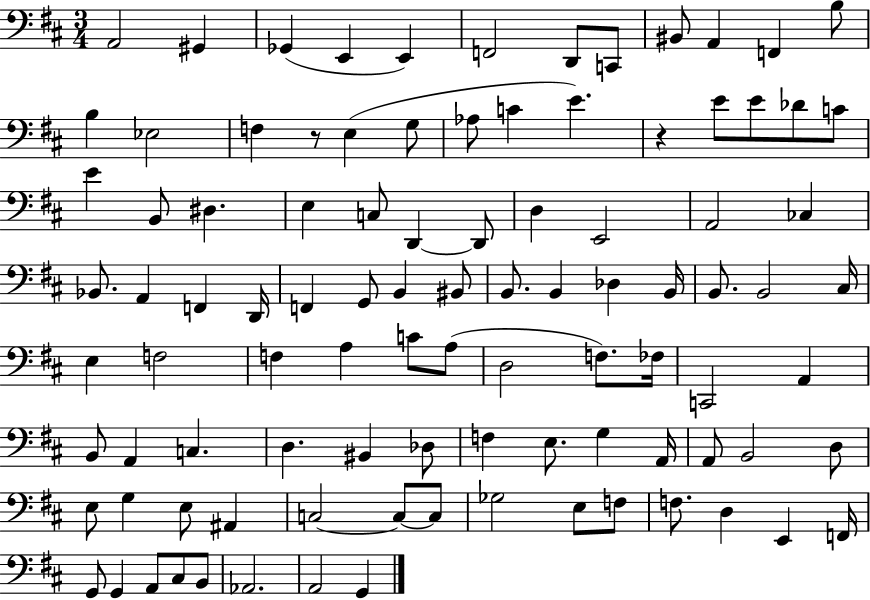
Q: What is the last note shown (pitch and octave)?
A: G2